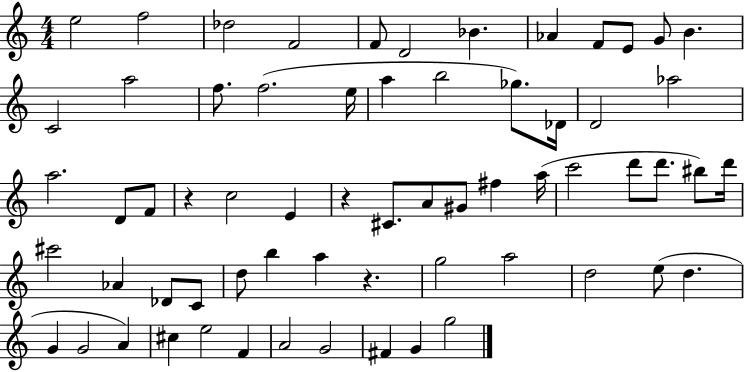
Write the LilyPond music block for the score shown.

{
  \clef treble
  \numericTimeSignature
  \time 4/4
  \key c \major
  e''2 f''2 | des''2 f'2 | f'8 d'2 bes'4. | aes'4 f'8 e'8 g'8 b'4. | \break c'2 a''2 | f''8. f''2.( e''16 | a''4 b''2 ges''8.) des'16 | d'2 aes''2 | \break a''2. d'8 f'8 | r4 c''2 e'4 | r4 cis'8. a'8 gis'8 fis''4 a''16( | c'''2 d'''8 d'''8. bis''8) d'''16 | \break cis'''2 aes'4 des'8 c'8 | d''8 b''4 a''4 r4. | g''2 a''2 | d''2 e''8( d''4. | \break g'4 g'2 a'4) | cis''4 e''2 f'4 | a'2 g'2 | fis'4 g'4 g''2 | \break \bar "|."
}